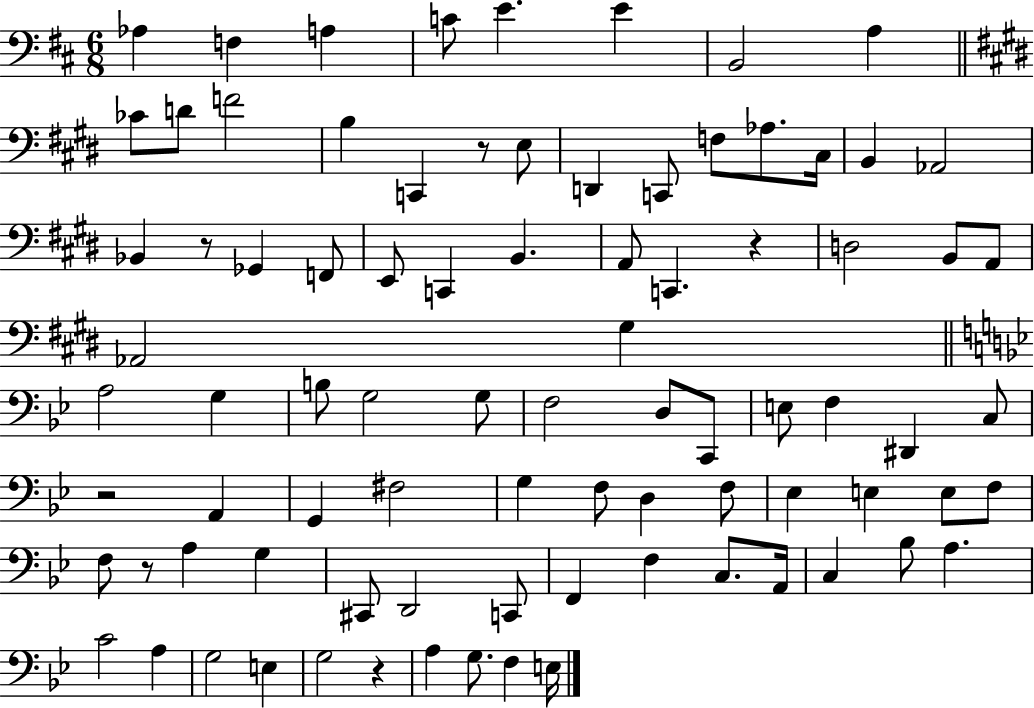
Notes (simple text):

Ab3/q F3/q A3/q C4/e E4/q. E4/q B2/h A3/q Cb4/e D4/e F4/h B3/q C2/q R/e E3/e D2/q C2/e F3/e Ab3/e. C#3/s B2/q Ab2/h Bb2/q R/e Gb2/q F2/e E2/e C2/q B2/q. A2/e C2/q. R/q D3/h B2/e A2/e Ab2/h G#3/q A3/h G3/q B3/e G3/h G3/e F3/h D3/e C2/e E3/e F3/q D#2/q C3/e R/h A2/q G2/q F#3/h G3/q F3/e D3/q F3/e Eb3/q E3/q E3/e F3/e F3/e R/e A3/q G3/q C#2/e D2/h C2/e F2/q F3/q C3/e. A2/s C3/q Bb3/e A3/q. C4/h A3/q G3/h E3/q G3/h R/q A3/q G3/e. F3/q E3/s